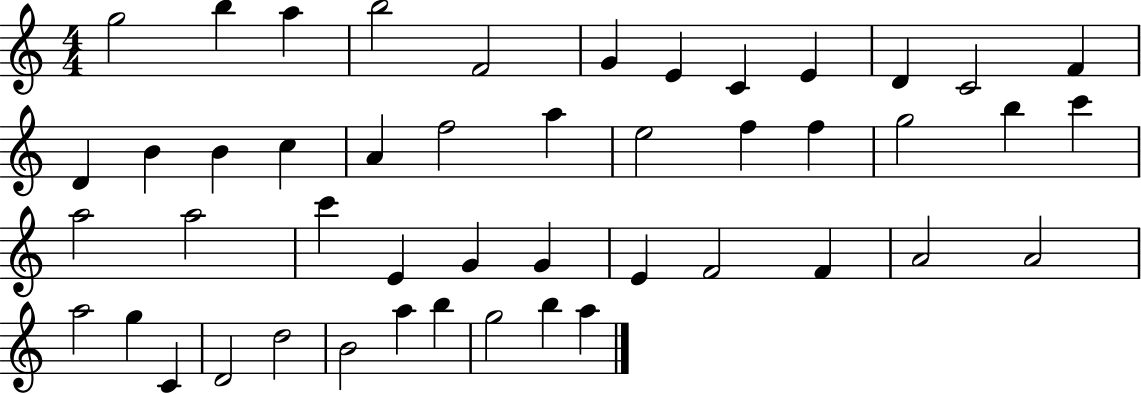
{
  \clef treble
  \numericTimeSignature
  \time 4/4
  \key c \major
  g''2 b''4 a''4 | b''2 f'2 | g'4 e'4 c'4 e'4 | d'4 c'2 f'4 | \break d'4 b'4 b'4 c''4 | a'4 f''2 a''4 | e''2 f''4 f''4 | g''2 b''4 c'''4 | \break a''2 a''2 | c'''4 e'4 g'4 g'4 | e'4 f'2 f'4 | a'2 a'2 | \break a''2 g''4 c'4 | d'2 d''2 | b'2 a''4 b''4 | g''2 b''4 a''4 | \break \bar "|."
}